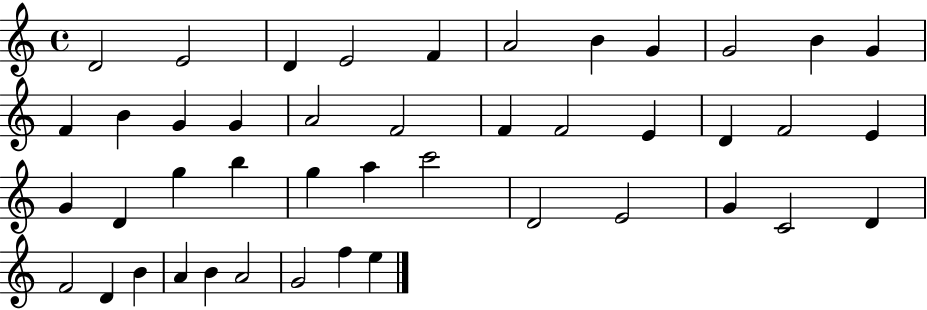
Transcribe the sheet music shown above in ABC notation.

X:1
T:
M:C
L:1/8
K:C
D4 E4 | D2 E4 F2 | A4 B2 G2 | G4 B2 G2 |
F2 B2 G2 G2 | A4 F4 | F2 F4 E2 | D2 F4 E2 |
G2 D2 g2 b2 | g2 a2 c'4 | D4 E4 | G2 C4 D2 |
F4 D2 B2 | A2 B2 A4 | G4 f2 e2 |]